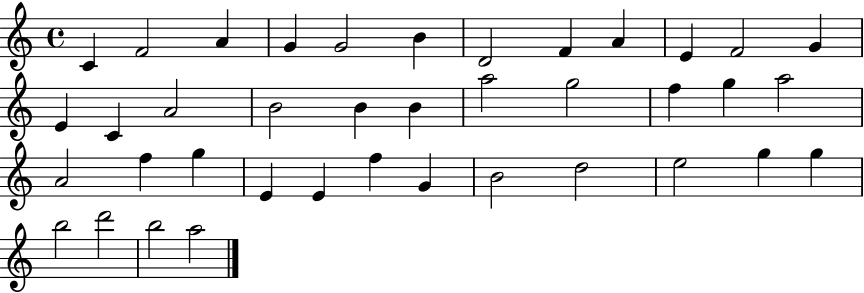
X:1
T:
M:C
L:1/8
K:C
C2 F4 A2 | G2 G4 B2 | D4 F2 A2 | E2 F4 G2 |
E2 C2 A4 | B4 B2 B2 | a4 g4 | f2 g2 a4 |
A4 f2 g2 | E2 E2 f2 G2 | B4 d4 | e4 g2 g2 |
b4 d'4 | b4 a4 |]